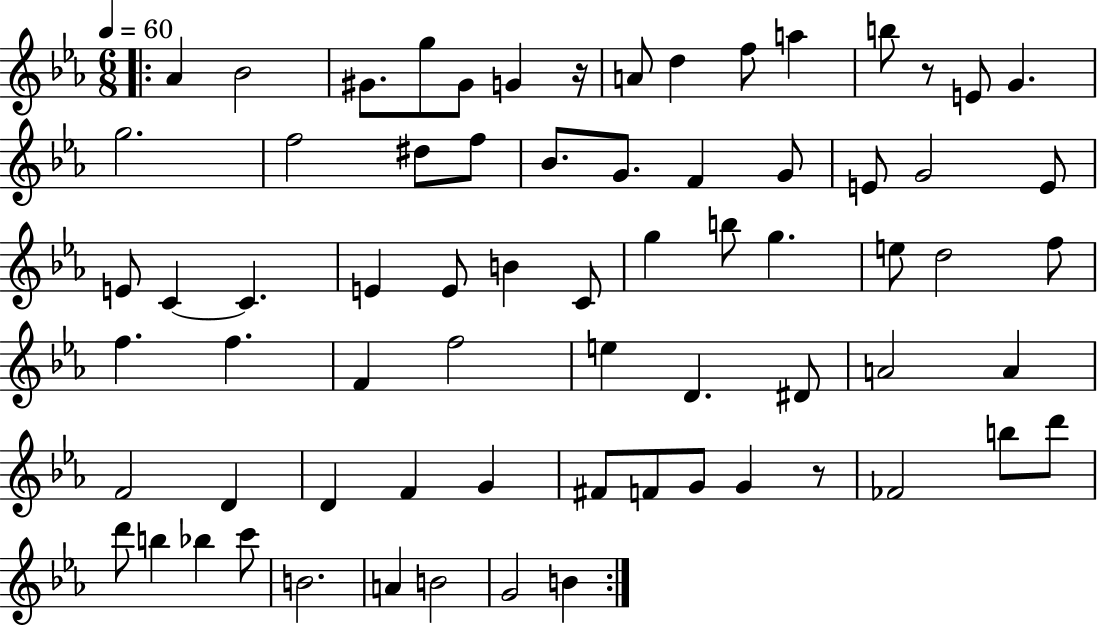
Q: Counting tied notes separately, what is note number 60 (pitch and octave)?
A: B5